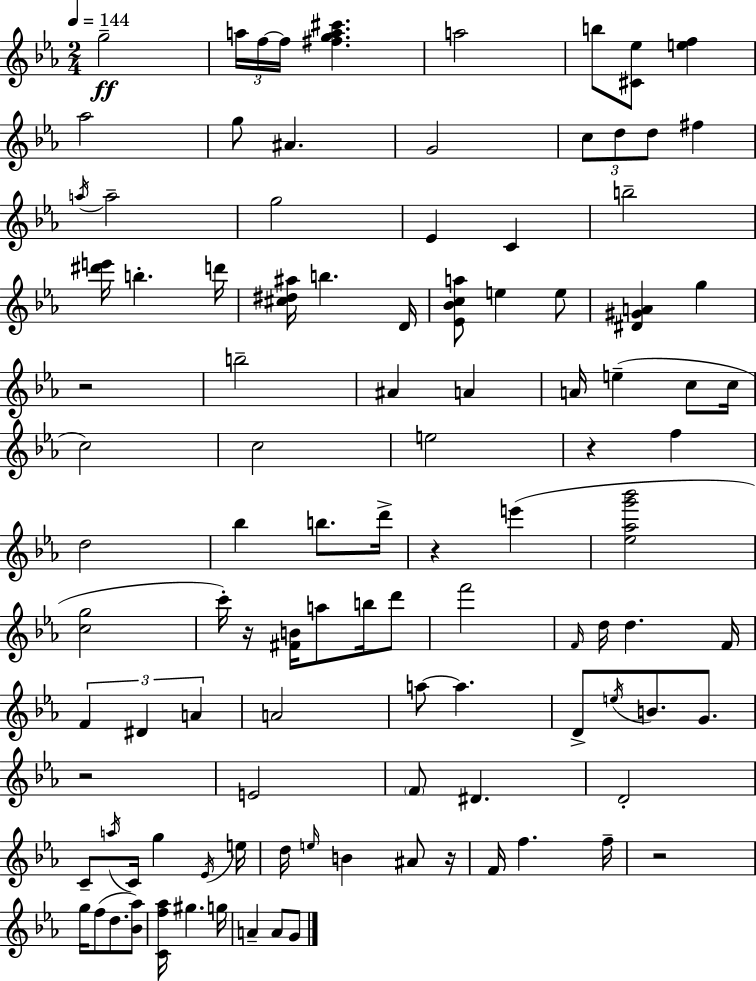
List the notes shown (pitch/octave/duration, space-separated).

G5/h 3(A5/s F5/s F5/s) [F#5,G5,A5,C#6]/q. A5/h B5/e [C#4,Eb5]/e [E5,F5]/q Ab5/h G5/e A#4/q. G4/h 3(C5/e D5/e D5/e) F#5/q {A5/s} A5/h G5/h Eb4/q C4/q B5/h [D#6,E6]/s B5/q. D6/s [C#5,D#5,A#5]/s B5/q. D4/s [Eb4,Bb4,C5,A5]/e E5/q E5/e [D#4,G#4,A4]/q G5/q R/h B5/h A#4/q A4/q A4/s E5/q C5/e C5/s C5/h C5/h E5/h R/q F5/q D5/h Bb5/q B5/e. D6/s R/q E6/q [Eb5,Ab5,G6,Bb6]/h [C5,G5]/h C6/s R/s [F#4,B4]/s A5/e B5/s D6/e F6/h {F4/s} D5/s D5/q. F4/s 3(F4/q D#4/q A4/q) A4/h A5/e A5/q. D4/e {E5/s} B4/e. G4/e. R/h E4/h F4/e D#4/q. D4/h C4/e {A5/s} C4/s G5/q {Eb4/s} E5/s D5/s {E5/s} B4/q A#4/e R/s F4/s F5/q. F5/s R/h G5/s F5/e D5/e. [Bb4,Ab5]/e [C4,F5,Ab5]/s G#5/q. G5/s A4/q A4/e G4/e